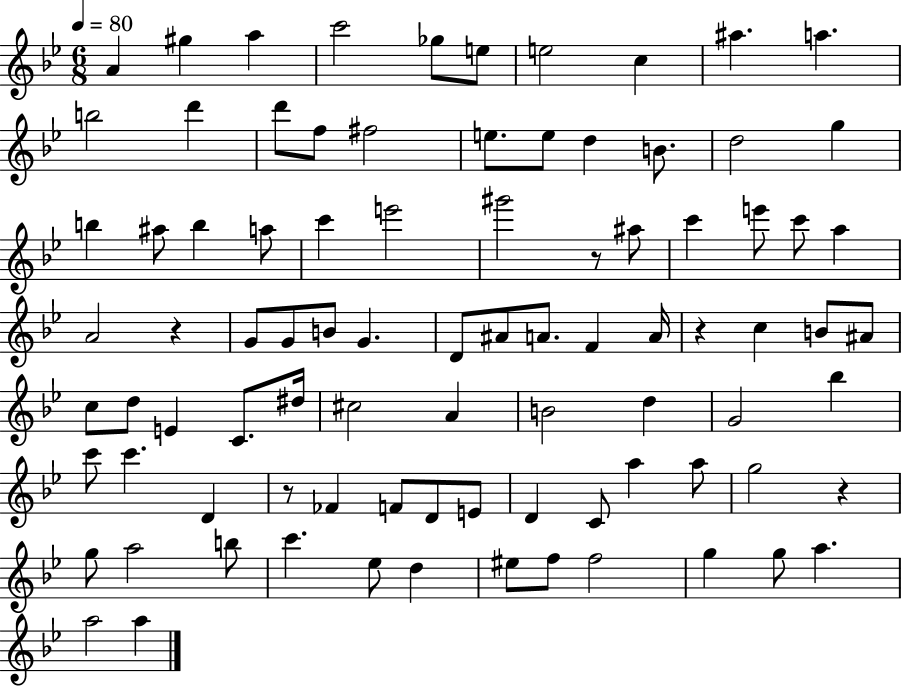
A4/q G#5/q A5/q C6/h Gb5/e E5/e E5/h C5/q A#5/q. A5/q. B5/h D6/q D6/e F5/e F#5/h E5/e. E5/e D5/q B4/e. D5/h G5/q B5/q A#5/e B5/q A5/e C6/q E6/h G#6/h R/e A#5/e C6/q E6/e C6/e A5/q A4/h R/q G4/e G4/e B4/e G4/q. D4/e A#4/e A4/e. F4/q A4/s R/q C5/q B4/e A#4/e C5/e D5/e E4/q C4/e. D#5/s C#5/h A4/q B4/h D5/q G4/h Bb5/q C6/e C6/q. D4/q R/e Fb4/q F4/e D4/e E4/e D4/q C4/e A5/q A5/e G5/h R/q G5/e A5/h B5/e C6/q. Eb5/e D5/q E#5/e F5/e F5/h G5/q G5/e A5/q. A5/h A5/q